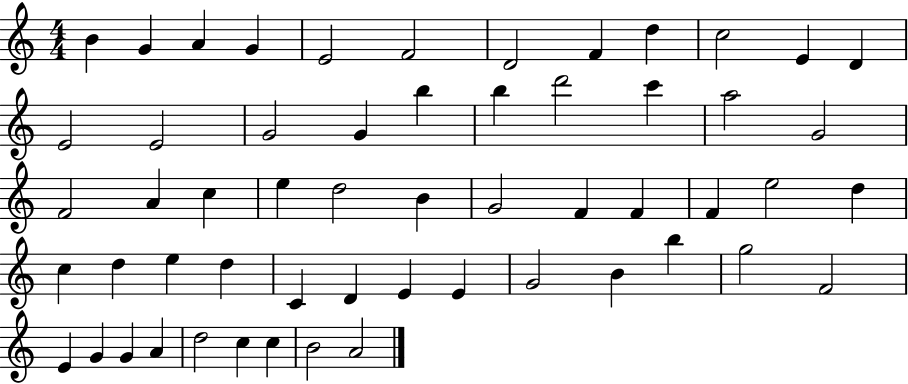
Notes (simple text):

B4/q G4/q A4/q G4/q E4/h F4/h D4/h F4/q D5/q C5/h E4/q D4/q E4/h E4/h G4/h G4/q B5/q B5/q D6/h C6/q A5/h G4/h F4/h A4/q C5/q E5/q D5/h B4/q G4/h F4/q F4/q F4/q E5/h D5/q C5/q D5/q E5/q D5/q C4/q D4/q E4/q E4/q G4/h B4/q B5/q G5/h F4/h E4/q G4/q G4/q A4/q D5/h C5/q C5/q B4/h A4/h